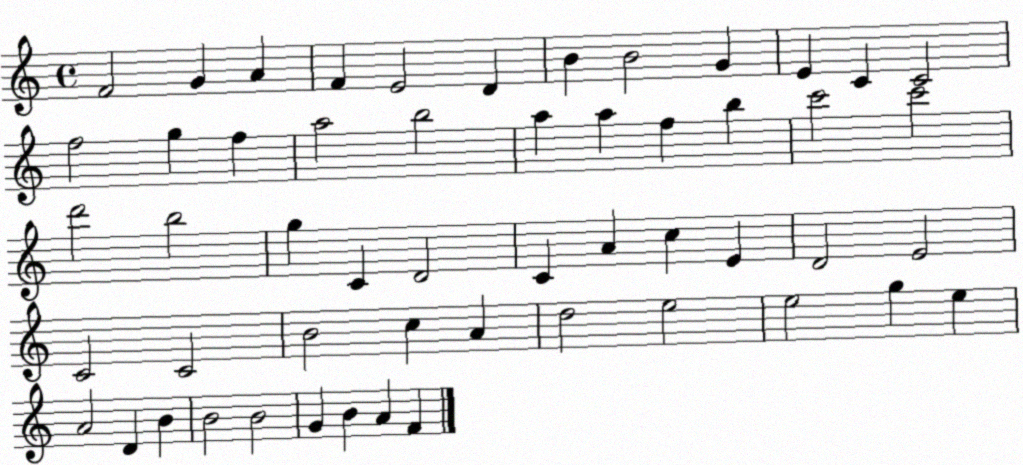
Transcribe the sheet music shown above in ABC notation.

X:1
T:
M:C
L:1/8
K:C
F4 G2 A2 | F2 E4 D2 | B2 B4 G2 | E2 C2 C4 |
f4 g2 f2 | a4 b4 | a2 a2 f2 b2 | c'4 c'4 |
d'4 b4 | g2 C2 D4 | C2 A2 c2 E2 | D4 E4 |
C4 C4 | B4 c2 A2 | d4 e4 | e4 g2 e2 |
A4 D2 B2 | B4 B4 | G2 B2 A2 F2 |]